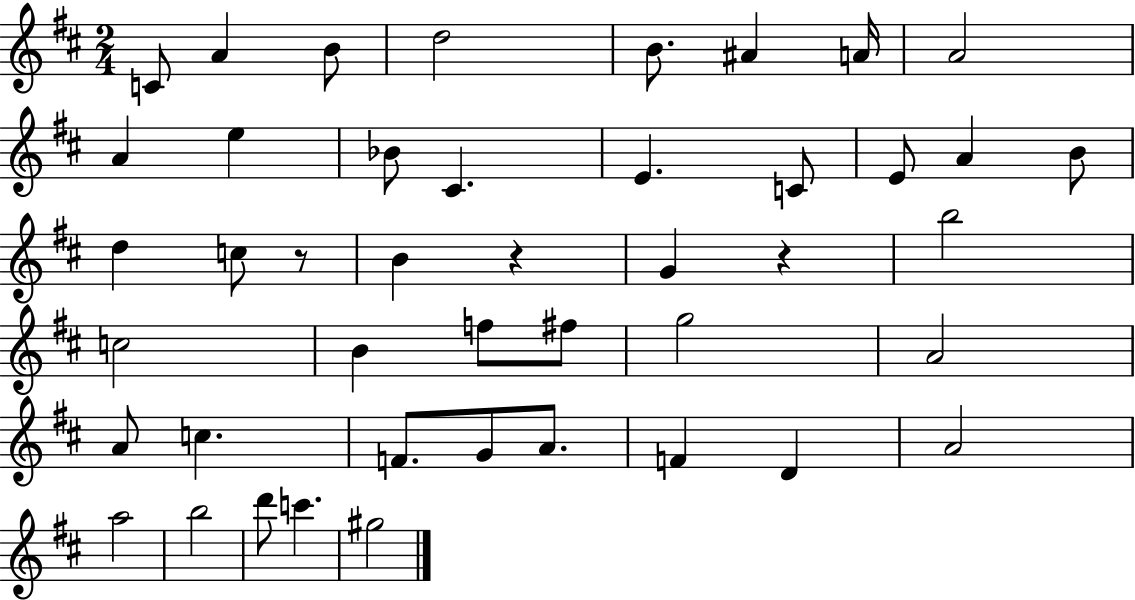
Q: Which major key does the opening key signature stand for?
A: D major